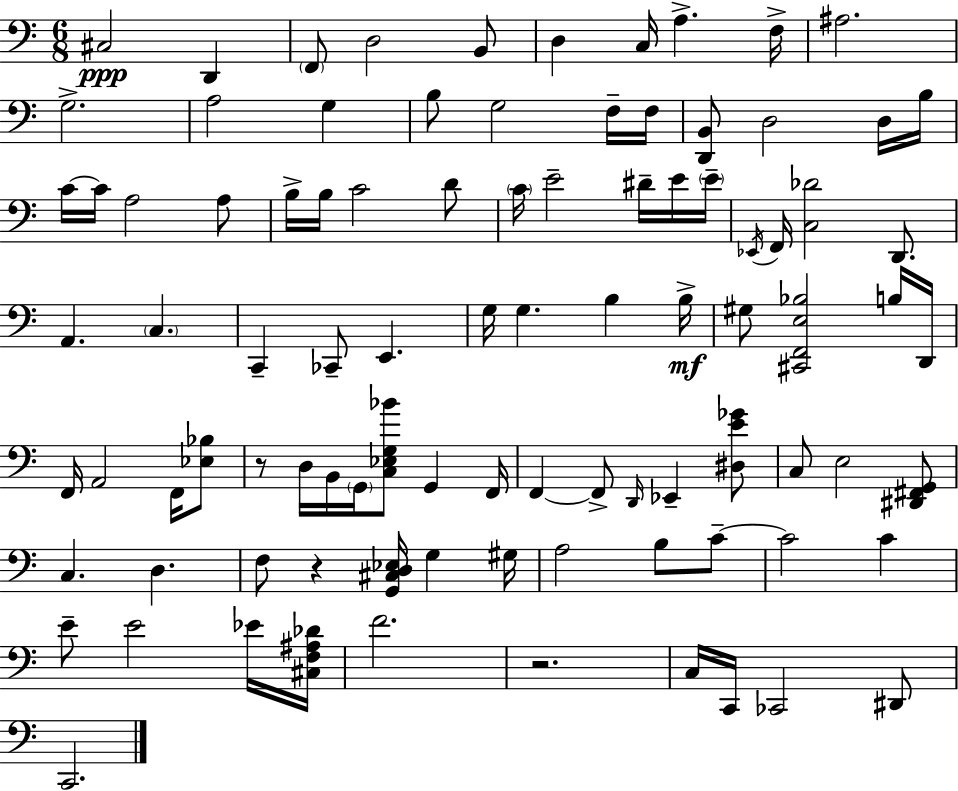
C#3/h D2/q F2/e D3/h B2/e D3/q C3/s A3/q. F3/s A#3/h. G3/h. A3/h G3/q B3/e G3/h F3/s F3/s [D2,B2]/e D3/h D3/s B3/s C4/s C4/s A3/h A3/e B3/s B3/s C4/h D4/e C4/s E4/h D#4/s E4/s E4/s {Eb2/s} F2/s [C3,Db4]/h D2/e. A2/q. C3/q. C2/q Cb2/e E2/q. G3/s G3/q. B3/q B3/s G#3/e [C#2,F2,E3,Bb3]/h B3/s D2/s F2/s A2/h F2/s [Eb3,Bb3]/e R/e D3/s B2/s G2/s [C3,Eb3,G3,Bb4]/e G2/q F2/s F2/q F2/e {D2/s} Eb2/q [D#3,E4,Gb4]/e C3/e E3/h [D#2,F#2,G2]/e C3/q. D3/q. F3/e R/q [G2,C#3,D3,Eb3]/s G3/q G#3/s A3/h B3/e C4/e C4/h C4/q E4/e E4/h Eb4/s [C#3,F3,A#3,Db4]/s F4/h. R/h. C3/s C2/s Cb2/h D#2/e C2/h.